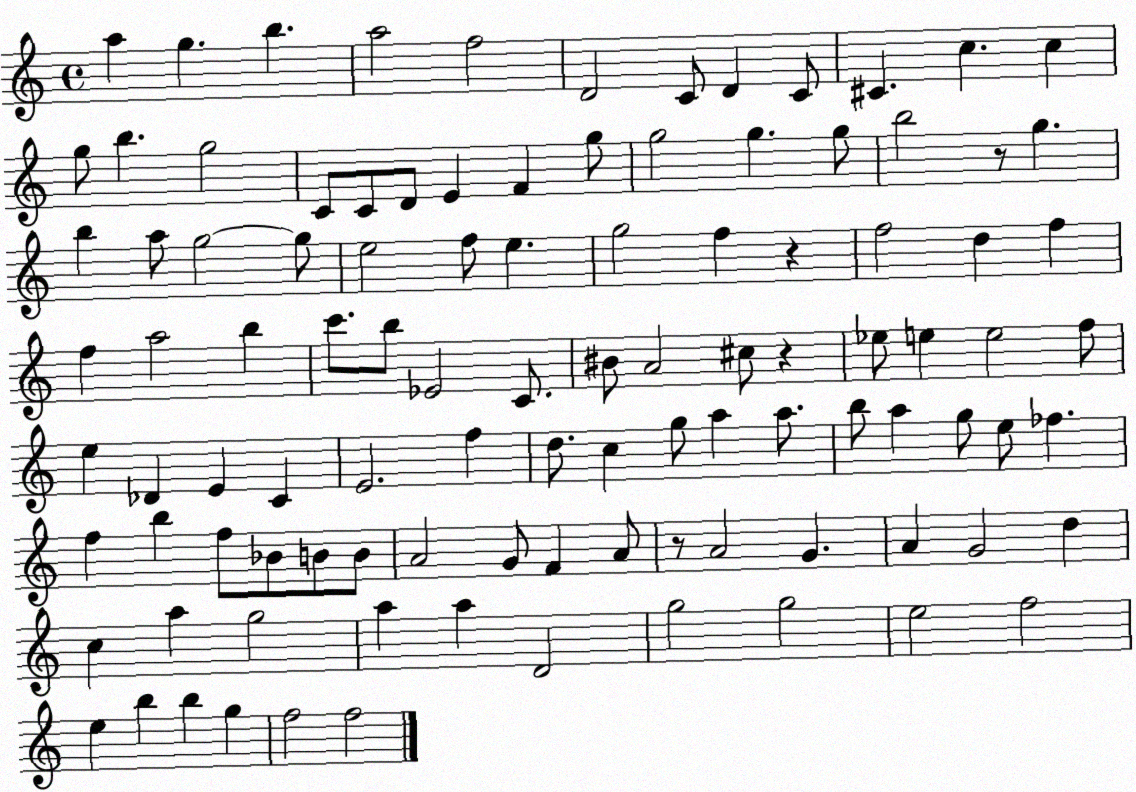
X:1
T:
M:C
L:1/8
K:C
a2 g3 b3 | a4 f4 | D4 C D2 C | ^C3 =c3 =c2 |
g b3 g4 | C C D E2 F2 g | g4 g3 g | b4 z g3 |
b2 a g4- g | e4 f e3 | g4 f2 z2 | f4 d2 f2 |
f2 a4 b2 | c'3/2 b _E4 C3/2 | ^B A4 ^c z2 | _e =e2 =e4 f |
e2 _D2 E2 C2 | E6 f2 | d3/2 c2 g a2 a3/2 | b a2 g e _f3 |
f2 b2 f _B =B =B | A4 G F2 A | z A4 G3 | A2 G4 d2 |
c2 a2 g4 | a2 a2 D4 | g4 g4 | e4 f4 |
e2 b2 b2 g2 | f4 f4 |]